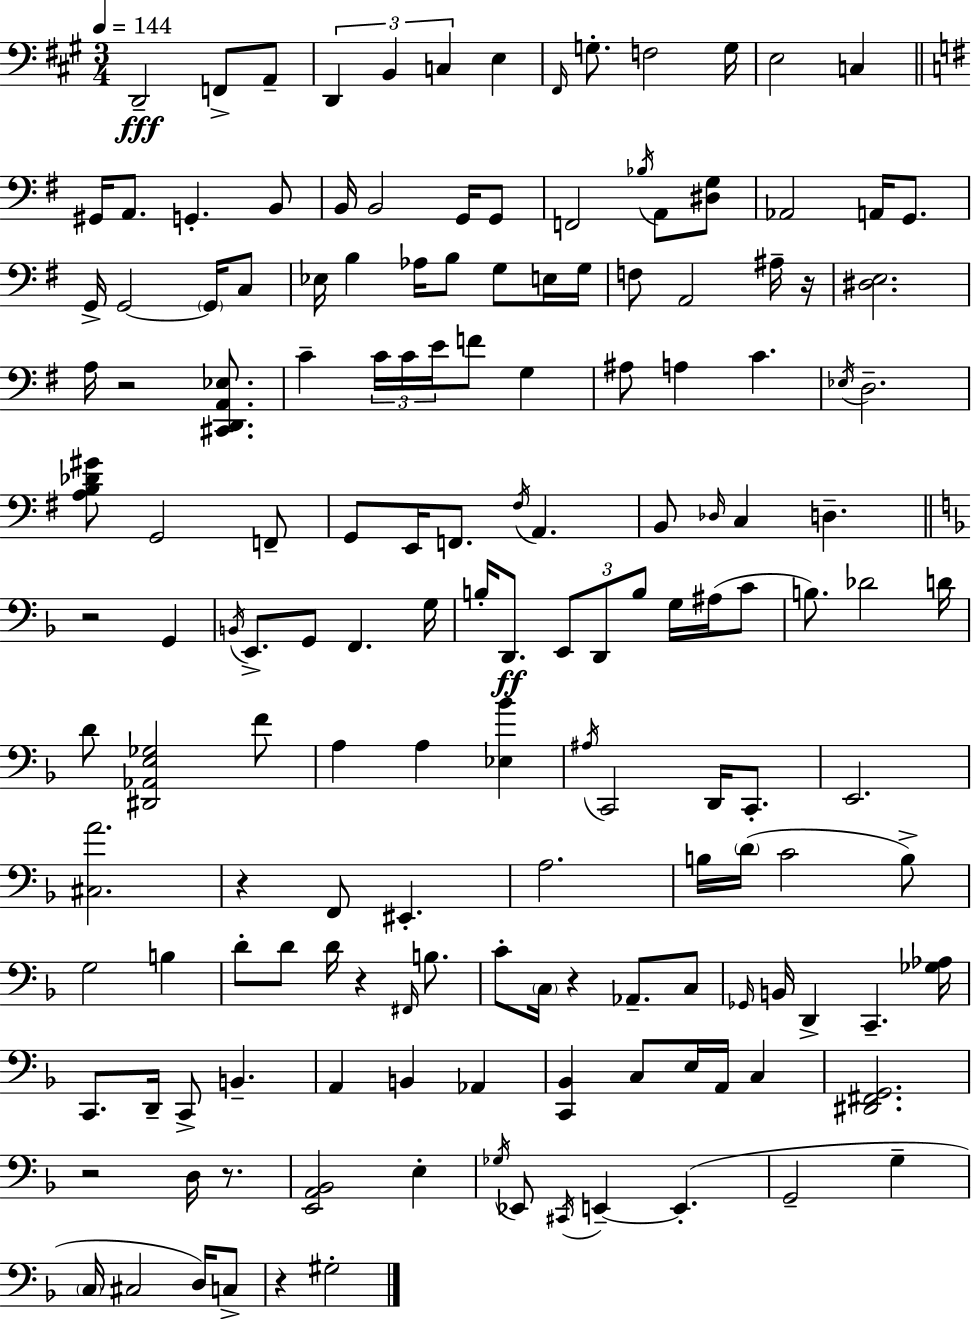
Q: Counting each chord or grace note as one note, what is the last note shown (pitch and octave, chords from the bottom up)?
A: G#3